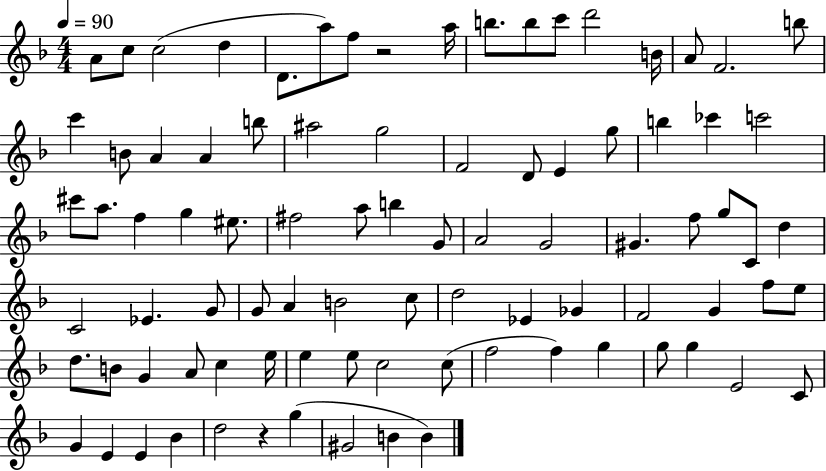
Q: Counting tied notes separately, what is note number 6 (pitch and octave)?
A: A5